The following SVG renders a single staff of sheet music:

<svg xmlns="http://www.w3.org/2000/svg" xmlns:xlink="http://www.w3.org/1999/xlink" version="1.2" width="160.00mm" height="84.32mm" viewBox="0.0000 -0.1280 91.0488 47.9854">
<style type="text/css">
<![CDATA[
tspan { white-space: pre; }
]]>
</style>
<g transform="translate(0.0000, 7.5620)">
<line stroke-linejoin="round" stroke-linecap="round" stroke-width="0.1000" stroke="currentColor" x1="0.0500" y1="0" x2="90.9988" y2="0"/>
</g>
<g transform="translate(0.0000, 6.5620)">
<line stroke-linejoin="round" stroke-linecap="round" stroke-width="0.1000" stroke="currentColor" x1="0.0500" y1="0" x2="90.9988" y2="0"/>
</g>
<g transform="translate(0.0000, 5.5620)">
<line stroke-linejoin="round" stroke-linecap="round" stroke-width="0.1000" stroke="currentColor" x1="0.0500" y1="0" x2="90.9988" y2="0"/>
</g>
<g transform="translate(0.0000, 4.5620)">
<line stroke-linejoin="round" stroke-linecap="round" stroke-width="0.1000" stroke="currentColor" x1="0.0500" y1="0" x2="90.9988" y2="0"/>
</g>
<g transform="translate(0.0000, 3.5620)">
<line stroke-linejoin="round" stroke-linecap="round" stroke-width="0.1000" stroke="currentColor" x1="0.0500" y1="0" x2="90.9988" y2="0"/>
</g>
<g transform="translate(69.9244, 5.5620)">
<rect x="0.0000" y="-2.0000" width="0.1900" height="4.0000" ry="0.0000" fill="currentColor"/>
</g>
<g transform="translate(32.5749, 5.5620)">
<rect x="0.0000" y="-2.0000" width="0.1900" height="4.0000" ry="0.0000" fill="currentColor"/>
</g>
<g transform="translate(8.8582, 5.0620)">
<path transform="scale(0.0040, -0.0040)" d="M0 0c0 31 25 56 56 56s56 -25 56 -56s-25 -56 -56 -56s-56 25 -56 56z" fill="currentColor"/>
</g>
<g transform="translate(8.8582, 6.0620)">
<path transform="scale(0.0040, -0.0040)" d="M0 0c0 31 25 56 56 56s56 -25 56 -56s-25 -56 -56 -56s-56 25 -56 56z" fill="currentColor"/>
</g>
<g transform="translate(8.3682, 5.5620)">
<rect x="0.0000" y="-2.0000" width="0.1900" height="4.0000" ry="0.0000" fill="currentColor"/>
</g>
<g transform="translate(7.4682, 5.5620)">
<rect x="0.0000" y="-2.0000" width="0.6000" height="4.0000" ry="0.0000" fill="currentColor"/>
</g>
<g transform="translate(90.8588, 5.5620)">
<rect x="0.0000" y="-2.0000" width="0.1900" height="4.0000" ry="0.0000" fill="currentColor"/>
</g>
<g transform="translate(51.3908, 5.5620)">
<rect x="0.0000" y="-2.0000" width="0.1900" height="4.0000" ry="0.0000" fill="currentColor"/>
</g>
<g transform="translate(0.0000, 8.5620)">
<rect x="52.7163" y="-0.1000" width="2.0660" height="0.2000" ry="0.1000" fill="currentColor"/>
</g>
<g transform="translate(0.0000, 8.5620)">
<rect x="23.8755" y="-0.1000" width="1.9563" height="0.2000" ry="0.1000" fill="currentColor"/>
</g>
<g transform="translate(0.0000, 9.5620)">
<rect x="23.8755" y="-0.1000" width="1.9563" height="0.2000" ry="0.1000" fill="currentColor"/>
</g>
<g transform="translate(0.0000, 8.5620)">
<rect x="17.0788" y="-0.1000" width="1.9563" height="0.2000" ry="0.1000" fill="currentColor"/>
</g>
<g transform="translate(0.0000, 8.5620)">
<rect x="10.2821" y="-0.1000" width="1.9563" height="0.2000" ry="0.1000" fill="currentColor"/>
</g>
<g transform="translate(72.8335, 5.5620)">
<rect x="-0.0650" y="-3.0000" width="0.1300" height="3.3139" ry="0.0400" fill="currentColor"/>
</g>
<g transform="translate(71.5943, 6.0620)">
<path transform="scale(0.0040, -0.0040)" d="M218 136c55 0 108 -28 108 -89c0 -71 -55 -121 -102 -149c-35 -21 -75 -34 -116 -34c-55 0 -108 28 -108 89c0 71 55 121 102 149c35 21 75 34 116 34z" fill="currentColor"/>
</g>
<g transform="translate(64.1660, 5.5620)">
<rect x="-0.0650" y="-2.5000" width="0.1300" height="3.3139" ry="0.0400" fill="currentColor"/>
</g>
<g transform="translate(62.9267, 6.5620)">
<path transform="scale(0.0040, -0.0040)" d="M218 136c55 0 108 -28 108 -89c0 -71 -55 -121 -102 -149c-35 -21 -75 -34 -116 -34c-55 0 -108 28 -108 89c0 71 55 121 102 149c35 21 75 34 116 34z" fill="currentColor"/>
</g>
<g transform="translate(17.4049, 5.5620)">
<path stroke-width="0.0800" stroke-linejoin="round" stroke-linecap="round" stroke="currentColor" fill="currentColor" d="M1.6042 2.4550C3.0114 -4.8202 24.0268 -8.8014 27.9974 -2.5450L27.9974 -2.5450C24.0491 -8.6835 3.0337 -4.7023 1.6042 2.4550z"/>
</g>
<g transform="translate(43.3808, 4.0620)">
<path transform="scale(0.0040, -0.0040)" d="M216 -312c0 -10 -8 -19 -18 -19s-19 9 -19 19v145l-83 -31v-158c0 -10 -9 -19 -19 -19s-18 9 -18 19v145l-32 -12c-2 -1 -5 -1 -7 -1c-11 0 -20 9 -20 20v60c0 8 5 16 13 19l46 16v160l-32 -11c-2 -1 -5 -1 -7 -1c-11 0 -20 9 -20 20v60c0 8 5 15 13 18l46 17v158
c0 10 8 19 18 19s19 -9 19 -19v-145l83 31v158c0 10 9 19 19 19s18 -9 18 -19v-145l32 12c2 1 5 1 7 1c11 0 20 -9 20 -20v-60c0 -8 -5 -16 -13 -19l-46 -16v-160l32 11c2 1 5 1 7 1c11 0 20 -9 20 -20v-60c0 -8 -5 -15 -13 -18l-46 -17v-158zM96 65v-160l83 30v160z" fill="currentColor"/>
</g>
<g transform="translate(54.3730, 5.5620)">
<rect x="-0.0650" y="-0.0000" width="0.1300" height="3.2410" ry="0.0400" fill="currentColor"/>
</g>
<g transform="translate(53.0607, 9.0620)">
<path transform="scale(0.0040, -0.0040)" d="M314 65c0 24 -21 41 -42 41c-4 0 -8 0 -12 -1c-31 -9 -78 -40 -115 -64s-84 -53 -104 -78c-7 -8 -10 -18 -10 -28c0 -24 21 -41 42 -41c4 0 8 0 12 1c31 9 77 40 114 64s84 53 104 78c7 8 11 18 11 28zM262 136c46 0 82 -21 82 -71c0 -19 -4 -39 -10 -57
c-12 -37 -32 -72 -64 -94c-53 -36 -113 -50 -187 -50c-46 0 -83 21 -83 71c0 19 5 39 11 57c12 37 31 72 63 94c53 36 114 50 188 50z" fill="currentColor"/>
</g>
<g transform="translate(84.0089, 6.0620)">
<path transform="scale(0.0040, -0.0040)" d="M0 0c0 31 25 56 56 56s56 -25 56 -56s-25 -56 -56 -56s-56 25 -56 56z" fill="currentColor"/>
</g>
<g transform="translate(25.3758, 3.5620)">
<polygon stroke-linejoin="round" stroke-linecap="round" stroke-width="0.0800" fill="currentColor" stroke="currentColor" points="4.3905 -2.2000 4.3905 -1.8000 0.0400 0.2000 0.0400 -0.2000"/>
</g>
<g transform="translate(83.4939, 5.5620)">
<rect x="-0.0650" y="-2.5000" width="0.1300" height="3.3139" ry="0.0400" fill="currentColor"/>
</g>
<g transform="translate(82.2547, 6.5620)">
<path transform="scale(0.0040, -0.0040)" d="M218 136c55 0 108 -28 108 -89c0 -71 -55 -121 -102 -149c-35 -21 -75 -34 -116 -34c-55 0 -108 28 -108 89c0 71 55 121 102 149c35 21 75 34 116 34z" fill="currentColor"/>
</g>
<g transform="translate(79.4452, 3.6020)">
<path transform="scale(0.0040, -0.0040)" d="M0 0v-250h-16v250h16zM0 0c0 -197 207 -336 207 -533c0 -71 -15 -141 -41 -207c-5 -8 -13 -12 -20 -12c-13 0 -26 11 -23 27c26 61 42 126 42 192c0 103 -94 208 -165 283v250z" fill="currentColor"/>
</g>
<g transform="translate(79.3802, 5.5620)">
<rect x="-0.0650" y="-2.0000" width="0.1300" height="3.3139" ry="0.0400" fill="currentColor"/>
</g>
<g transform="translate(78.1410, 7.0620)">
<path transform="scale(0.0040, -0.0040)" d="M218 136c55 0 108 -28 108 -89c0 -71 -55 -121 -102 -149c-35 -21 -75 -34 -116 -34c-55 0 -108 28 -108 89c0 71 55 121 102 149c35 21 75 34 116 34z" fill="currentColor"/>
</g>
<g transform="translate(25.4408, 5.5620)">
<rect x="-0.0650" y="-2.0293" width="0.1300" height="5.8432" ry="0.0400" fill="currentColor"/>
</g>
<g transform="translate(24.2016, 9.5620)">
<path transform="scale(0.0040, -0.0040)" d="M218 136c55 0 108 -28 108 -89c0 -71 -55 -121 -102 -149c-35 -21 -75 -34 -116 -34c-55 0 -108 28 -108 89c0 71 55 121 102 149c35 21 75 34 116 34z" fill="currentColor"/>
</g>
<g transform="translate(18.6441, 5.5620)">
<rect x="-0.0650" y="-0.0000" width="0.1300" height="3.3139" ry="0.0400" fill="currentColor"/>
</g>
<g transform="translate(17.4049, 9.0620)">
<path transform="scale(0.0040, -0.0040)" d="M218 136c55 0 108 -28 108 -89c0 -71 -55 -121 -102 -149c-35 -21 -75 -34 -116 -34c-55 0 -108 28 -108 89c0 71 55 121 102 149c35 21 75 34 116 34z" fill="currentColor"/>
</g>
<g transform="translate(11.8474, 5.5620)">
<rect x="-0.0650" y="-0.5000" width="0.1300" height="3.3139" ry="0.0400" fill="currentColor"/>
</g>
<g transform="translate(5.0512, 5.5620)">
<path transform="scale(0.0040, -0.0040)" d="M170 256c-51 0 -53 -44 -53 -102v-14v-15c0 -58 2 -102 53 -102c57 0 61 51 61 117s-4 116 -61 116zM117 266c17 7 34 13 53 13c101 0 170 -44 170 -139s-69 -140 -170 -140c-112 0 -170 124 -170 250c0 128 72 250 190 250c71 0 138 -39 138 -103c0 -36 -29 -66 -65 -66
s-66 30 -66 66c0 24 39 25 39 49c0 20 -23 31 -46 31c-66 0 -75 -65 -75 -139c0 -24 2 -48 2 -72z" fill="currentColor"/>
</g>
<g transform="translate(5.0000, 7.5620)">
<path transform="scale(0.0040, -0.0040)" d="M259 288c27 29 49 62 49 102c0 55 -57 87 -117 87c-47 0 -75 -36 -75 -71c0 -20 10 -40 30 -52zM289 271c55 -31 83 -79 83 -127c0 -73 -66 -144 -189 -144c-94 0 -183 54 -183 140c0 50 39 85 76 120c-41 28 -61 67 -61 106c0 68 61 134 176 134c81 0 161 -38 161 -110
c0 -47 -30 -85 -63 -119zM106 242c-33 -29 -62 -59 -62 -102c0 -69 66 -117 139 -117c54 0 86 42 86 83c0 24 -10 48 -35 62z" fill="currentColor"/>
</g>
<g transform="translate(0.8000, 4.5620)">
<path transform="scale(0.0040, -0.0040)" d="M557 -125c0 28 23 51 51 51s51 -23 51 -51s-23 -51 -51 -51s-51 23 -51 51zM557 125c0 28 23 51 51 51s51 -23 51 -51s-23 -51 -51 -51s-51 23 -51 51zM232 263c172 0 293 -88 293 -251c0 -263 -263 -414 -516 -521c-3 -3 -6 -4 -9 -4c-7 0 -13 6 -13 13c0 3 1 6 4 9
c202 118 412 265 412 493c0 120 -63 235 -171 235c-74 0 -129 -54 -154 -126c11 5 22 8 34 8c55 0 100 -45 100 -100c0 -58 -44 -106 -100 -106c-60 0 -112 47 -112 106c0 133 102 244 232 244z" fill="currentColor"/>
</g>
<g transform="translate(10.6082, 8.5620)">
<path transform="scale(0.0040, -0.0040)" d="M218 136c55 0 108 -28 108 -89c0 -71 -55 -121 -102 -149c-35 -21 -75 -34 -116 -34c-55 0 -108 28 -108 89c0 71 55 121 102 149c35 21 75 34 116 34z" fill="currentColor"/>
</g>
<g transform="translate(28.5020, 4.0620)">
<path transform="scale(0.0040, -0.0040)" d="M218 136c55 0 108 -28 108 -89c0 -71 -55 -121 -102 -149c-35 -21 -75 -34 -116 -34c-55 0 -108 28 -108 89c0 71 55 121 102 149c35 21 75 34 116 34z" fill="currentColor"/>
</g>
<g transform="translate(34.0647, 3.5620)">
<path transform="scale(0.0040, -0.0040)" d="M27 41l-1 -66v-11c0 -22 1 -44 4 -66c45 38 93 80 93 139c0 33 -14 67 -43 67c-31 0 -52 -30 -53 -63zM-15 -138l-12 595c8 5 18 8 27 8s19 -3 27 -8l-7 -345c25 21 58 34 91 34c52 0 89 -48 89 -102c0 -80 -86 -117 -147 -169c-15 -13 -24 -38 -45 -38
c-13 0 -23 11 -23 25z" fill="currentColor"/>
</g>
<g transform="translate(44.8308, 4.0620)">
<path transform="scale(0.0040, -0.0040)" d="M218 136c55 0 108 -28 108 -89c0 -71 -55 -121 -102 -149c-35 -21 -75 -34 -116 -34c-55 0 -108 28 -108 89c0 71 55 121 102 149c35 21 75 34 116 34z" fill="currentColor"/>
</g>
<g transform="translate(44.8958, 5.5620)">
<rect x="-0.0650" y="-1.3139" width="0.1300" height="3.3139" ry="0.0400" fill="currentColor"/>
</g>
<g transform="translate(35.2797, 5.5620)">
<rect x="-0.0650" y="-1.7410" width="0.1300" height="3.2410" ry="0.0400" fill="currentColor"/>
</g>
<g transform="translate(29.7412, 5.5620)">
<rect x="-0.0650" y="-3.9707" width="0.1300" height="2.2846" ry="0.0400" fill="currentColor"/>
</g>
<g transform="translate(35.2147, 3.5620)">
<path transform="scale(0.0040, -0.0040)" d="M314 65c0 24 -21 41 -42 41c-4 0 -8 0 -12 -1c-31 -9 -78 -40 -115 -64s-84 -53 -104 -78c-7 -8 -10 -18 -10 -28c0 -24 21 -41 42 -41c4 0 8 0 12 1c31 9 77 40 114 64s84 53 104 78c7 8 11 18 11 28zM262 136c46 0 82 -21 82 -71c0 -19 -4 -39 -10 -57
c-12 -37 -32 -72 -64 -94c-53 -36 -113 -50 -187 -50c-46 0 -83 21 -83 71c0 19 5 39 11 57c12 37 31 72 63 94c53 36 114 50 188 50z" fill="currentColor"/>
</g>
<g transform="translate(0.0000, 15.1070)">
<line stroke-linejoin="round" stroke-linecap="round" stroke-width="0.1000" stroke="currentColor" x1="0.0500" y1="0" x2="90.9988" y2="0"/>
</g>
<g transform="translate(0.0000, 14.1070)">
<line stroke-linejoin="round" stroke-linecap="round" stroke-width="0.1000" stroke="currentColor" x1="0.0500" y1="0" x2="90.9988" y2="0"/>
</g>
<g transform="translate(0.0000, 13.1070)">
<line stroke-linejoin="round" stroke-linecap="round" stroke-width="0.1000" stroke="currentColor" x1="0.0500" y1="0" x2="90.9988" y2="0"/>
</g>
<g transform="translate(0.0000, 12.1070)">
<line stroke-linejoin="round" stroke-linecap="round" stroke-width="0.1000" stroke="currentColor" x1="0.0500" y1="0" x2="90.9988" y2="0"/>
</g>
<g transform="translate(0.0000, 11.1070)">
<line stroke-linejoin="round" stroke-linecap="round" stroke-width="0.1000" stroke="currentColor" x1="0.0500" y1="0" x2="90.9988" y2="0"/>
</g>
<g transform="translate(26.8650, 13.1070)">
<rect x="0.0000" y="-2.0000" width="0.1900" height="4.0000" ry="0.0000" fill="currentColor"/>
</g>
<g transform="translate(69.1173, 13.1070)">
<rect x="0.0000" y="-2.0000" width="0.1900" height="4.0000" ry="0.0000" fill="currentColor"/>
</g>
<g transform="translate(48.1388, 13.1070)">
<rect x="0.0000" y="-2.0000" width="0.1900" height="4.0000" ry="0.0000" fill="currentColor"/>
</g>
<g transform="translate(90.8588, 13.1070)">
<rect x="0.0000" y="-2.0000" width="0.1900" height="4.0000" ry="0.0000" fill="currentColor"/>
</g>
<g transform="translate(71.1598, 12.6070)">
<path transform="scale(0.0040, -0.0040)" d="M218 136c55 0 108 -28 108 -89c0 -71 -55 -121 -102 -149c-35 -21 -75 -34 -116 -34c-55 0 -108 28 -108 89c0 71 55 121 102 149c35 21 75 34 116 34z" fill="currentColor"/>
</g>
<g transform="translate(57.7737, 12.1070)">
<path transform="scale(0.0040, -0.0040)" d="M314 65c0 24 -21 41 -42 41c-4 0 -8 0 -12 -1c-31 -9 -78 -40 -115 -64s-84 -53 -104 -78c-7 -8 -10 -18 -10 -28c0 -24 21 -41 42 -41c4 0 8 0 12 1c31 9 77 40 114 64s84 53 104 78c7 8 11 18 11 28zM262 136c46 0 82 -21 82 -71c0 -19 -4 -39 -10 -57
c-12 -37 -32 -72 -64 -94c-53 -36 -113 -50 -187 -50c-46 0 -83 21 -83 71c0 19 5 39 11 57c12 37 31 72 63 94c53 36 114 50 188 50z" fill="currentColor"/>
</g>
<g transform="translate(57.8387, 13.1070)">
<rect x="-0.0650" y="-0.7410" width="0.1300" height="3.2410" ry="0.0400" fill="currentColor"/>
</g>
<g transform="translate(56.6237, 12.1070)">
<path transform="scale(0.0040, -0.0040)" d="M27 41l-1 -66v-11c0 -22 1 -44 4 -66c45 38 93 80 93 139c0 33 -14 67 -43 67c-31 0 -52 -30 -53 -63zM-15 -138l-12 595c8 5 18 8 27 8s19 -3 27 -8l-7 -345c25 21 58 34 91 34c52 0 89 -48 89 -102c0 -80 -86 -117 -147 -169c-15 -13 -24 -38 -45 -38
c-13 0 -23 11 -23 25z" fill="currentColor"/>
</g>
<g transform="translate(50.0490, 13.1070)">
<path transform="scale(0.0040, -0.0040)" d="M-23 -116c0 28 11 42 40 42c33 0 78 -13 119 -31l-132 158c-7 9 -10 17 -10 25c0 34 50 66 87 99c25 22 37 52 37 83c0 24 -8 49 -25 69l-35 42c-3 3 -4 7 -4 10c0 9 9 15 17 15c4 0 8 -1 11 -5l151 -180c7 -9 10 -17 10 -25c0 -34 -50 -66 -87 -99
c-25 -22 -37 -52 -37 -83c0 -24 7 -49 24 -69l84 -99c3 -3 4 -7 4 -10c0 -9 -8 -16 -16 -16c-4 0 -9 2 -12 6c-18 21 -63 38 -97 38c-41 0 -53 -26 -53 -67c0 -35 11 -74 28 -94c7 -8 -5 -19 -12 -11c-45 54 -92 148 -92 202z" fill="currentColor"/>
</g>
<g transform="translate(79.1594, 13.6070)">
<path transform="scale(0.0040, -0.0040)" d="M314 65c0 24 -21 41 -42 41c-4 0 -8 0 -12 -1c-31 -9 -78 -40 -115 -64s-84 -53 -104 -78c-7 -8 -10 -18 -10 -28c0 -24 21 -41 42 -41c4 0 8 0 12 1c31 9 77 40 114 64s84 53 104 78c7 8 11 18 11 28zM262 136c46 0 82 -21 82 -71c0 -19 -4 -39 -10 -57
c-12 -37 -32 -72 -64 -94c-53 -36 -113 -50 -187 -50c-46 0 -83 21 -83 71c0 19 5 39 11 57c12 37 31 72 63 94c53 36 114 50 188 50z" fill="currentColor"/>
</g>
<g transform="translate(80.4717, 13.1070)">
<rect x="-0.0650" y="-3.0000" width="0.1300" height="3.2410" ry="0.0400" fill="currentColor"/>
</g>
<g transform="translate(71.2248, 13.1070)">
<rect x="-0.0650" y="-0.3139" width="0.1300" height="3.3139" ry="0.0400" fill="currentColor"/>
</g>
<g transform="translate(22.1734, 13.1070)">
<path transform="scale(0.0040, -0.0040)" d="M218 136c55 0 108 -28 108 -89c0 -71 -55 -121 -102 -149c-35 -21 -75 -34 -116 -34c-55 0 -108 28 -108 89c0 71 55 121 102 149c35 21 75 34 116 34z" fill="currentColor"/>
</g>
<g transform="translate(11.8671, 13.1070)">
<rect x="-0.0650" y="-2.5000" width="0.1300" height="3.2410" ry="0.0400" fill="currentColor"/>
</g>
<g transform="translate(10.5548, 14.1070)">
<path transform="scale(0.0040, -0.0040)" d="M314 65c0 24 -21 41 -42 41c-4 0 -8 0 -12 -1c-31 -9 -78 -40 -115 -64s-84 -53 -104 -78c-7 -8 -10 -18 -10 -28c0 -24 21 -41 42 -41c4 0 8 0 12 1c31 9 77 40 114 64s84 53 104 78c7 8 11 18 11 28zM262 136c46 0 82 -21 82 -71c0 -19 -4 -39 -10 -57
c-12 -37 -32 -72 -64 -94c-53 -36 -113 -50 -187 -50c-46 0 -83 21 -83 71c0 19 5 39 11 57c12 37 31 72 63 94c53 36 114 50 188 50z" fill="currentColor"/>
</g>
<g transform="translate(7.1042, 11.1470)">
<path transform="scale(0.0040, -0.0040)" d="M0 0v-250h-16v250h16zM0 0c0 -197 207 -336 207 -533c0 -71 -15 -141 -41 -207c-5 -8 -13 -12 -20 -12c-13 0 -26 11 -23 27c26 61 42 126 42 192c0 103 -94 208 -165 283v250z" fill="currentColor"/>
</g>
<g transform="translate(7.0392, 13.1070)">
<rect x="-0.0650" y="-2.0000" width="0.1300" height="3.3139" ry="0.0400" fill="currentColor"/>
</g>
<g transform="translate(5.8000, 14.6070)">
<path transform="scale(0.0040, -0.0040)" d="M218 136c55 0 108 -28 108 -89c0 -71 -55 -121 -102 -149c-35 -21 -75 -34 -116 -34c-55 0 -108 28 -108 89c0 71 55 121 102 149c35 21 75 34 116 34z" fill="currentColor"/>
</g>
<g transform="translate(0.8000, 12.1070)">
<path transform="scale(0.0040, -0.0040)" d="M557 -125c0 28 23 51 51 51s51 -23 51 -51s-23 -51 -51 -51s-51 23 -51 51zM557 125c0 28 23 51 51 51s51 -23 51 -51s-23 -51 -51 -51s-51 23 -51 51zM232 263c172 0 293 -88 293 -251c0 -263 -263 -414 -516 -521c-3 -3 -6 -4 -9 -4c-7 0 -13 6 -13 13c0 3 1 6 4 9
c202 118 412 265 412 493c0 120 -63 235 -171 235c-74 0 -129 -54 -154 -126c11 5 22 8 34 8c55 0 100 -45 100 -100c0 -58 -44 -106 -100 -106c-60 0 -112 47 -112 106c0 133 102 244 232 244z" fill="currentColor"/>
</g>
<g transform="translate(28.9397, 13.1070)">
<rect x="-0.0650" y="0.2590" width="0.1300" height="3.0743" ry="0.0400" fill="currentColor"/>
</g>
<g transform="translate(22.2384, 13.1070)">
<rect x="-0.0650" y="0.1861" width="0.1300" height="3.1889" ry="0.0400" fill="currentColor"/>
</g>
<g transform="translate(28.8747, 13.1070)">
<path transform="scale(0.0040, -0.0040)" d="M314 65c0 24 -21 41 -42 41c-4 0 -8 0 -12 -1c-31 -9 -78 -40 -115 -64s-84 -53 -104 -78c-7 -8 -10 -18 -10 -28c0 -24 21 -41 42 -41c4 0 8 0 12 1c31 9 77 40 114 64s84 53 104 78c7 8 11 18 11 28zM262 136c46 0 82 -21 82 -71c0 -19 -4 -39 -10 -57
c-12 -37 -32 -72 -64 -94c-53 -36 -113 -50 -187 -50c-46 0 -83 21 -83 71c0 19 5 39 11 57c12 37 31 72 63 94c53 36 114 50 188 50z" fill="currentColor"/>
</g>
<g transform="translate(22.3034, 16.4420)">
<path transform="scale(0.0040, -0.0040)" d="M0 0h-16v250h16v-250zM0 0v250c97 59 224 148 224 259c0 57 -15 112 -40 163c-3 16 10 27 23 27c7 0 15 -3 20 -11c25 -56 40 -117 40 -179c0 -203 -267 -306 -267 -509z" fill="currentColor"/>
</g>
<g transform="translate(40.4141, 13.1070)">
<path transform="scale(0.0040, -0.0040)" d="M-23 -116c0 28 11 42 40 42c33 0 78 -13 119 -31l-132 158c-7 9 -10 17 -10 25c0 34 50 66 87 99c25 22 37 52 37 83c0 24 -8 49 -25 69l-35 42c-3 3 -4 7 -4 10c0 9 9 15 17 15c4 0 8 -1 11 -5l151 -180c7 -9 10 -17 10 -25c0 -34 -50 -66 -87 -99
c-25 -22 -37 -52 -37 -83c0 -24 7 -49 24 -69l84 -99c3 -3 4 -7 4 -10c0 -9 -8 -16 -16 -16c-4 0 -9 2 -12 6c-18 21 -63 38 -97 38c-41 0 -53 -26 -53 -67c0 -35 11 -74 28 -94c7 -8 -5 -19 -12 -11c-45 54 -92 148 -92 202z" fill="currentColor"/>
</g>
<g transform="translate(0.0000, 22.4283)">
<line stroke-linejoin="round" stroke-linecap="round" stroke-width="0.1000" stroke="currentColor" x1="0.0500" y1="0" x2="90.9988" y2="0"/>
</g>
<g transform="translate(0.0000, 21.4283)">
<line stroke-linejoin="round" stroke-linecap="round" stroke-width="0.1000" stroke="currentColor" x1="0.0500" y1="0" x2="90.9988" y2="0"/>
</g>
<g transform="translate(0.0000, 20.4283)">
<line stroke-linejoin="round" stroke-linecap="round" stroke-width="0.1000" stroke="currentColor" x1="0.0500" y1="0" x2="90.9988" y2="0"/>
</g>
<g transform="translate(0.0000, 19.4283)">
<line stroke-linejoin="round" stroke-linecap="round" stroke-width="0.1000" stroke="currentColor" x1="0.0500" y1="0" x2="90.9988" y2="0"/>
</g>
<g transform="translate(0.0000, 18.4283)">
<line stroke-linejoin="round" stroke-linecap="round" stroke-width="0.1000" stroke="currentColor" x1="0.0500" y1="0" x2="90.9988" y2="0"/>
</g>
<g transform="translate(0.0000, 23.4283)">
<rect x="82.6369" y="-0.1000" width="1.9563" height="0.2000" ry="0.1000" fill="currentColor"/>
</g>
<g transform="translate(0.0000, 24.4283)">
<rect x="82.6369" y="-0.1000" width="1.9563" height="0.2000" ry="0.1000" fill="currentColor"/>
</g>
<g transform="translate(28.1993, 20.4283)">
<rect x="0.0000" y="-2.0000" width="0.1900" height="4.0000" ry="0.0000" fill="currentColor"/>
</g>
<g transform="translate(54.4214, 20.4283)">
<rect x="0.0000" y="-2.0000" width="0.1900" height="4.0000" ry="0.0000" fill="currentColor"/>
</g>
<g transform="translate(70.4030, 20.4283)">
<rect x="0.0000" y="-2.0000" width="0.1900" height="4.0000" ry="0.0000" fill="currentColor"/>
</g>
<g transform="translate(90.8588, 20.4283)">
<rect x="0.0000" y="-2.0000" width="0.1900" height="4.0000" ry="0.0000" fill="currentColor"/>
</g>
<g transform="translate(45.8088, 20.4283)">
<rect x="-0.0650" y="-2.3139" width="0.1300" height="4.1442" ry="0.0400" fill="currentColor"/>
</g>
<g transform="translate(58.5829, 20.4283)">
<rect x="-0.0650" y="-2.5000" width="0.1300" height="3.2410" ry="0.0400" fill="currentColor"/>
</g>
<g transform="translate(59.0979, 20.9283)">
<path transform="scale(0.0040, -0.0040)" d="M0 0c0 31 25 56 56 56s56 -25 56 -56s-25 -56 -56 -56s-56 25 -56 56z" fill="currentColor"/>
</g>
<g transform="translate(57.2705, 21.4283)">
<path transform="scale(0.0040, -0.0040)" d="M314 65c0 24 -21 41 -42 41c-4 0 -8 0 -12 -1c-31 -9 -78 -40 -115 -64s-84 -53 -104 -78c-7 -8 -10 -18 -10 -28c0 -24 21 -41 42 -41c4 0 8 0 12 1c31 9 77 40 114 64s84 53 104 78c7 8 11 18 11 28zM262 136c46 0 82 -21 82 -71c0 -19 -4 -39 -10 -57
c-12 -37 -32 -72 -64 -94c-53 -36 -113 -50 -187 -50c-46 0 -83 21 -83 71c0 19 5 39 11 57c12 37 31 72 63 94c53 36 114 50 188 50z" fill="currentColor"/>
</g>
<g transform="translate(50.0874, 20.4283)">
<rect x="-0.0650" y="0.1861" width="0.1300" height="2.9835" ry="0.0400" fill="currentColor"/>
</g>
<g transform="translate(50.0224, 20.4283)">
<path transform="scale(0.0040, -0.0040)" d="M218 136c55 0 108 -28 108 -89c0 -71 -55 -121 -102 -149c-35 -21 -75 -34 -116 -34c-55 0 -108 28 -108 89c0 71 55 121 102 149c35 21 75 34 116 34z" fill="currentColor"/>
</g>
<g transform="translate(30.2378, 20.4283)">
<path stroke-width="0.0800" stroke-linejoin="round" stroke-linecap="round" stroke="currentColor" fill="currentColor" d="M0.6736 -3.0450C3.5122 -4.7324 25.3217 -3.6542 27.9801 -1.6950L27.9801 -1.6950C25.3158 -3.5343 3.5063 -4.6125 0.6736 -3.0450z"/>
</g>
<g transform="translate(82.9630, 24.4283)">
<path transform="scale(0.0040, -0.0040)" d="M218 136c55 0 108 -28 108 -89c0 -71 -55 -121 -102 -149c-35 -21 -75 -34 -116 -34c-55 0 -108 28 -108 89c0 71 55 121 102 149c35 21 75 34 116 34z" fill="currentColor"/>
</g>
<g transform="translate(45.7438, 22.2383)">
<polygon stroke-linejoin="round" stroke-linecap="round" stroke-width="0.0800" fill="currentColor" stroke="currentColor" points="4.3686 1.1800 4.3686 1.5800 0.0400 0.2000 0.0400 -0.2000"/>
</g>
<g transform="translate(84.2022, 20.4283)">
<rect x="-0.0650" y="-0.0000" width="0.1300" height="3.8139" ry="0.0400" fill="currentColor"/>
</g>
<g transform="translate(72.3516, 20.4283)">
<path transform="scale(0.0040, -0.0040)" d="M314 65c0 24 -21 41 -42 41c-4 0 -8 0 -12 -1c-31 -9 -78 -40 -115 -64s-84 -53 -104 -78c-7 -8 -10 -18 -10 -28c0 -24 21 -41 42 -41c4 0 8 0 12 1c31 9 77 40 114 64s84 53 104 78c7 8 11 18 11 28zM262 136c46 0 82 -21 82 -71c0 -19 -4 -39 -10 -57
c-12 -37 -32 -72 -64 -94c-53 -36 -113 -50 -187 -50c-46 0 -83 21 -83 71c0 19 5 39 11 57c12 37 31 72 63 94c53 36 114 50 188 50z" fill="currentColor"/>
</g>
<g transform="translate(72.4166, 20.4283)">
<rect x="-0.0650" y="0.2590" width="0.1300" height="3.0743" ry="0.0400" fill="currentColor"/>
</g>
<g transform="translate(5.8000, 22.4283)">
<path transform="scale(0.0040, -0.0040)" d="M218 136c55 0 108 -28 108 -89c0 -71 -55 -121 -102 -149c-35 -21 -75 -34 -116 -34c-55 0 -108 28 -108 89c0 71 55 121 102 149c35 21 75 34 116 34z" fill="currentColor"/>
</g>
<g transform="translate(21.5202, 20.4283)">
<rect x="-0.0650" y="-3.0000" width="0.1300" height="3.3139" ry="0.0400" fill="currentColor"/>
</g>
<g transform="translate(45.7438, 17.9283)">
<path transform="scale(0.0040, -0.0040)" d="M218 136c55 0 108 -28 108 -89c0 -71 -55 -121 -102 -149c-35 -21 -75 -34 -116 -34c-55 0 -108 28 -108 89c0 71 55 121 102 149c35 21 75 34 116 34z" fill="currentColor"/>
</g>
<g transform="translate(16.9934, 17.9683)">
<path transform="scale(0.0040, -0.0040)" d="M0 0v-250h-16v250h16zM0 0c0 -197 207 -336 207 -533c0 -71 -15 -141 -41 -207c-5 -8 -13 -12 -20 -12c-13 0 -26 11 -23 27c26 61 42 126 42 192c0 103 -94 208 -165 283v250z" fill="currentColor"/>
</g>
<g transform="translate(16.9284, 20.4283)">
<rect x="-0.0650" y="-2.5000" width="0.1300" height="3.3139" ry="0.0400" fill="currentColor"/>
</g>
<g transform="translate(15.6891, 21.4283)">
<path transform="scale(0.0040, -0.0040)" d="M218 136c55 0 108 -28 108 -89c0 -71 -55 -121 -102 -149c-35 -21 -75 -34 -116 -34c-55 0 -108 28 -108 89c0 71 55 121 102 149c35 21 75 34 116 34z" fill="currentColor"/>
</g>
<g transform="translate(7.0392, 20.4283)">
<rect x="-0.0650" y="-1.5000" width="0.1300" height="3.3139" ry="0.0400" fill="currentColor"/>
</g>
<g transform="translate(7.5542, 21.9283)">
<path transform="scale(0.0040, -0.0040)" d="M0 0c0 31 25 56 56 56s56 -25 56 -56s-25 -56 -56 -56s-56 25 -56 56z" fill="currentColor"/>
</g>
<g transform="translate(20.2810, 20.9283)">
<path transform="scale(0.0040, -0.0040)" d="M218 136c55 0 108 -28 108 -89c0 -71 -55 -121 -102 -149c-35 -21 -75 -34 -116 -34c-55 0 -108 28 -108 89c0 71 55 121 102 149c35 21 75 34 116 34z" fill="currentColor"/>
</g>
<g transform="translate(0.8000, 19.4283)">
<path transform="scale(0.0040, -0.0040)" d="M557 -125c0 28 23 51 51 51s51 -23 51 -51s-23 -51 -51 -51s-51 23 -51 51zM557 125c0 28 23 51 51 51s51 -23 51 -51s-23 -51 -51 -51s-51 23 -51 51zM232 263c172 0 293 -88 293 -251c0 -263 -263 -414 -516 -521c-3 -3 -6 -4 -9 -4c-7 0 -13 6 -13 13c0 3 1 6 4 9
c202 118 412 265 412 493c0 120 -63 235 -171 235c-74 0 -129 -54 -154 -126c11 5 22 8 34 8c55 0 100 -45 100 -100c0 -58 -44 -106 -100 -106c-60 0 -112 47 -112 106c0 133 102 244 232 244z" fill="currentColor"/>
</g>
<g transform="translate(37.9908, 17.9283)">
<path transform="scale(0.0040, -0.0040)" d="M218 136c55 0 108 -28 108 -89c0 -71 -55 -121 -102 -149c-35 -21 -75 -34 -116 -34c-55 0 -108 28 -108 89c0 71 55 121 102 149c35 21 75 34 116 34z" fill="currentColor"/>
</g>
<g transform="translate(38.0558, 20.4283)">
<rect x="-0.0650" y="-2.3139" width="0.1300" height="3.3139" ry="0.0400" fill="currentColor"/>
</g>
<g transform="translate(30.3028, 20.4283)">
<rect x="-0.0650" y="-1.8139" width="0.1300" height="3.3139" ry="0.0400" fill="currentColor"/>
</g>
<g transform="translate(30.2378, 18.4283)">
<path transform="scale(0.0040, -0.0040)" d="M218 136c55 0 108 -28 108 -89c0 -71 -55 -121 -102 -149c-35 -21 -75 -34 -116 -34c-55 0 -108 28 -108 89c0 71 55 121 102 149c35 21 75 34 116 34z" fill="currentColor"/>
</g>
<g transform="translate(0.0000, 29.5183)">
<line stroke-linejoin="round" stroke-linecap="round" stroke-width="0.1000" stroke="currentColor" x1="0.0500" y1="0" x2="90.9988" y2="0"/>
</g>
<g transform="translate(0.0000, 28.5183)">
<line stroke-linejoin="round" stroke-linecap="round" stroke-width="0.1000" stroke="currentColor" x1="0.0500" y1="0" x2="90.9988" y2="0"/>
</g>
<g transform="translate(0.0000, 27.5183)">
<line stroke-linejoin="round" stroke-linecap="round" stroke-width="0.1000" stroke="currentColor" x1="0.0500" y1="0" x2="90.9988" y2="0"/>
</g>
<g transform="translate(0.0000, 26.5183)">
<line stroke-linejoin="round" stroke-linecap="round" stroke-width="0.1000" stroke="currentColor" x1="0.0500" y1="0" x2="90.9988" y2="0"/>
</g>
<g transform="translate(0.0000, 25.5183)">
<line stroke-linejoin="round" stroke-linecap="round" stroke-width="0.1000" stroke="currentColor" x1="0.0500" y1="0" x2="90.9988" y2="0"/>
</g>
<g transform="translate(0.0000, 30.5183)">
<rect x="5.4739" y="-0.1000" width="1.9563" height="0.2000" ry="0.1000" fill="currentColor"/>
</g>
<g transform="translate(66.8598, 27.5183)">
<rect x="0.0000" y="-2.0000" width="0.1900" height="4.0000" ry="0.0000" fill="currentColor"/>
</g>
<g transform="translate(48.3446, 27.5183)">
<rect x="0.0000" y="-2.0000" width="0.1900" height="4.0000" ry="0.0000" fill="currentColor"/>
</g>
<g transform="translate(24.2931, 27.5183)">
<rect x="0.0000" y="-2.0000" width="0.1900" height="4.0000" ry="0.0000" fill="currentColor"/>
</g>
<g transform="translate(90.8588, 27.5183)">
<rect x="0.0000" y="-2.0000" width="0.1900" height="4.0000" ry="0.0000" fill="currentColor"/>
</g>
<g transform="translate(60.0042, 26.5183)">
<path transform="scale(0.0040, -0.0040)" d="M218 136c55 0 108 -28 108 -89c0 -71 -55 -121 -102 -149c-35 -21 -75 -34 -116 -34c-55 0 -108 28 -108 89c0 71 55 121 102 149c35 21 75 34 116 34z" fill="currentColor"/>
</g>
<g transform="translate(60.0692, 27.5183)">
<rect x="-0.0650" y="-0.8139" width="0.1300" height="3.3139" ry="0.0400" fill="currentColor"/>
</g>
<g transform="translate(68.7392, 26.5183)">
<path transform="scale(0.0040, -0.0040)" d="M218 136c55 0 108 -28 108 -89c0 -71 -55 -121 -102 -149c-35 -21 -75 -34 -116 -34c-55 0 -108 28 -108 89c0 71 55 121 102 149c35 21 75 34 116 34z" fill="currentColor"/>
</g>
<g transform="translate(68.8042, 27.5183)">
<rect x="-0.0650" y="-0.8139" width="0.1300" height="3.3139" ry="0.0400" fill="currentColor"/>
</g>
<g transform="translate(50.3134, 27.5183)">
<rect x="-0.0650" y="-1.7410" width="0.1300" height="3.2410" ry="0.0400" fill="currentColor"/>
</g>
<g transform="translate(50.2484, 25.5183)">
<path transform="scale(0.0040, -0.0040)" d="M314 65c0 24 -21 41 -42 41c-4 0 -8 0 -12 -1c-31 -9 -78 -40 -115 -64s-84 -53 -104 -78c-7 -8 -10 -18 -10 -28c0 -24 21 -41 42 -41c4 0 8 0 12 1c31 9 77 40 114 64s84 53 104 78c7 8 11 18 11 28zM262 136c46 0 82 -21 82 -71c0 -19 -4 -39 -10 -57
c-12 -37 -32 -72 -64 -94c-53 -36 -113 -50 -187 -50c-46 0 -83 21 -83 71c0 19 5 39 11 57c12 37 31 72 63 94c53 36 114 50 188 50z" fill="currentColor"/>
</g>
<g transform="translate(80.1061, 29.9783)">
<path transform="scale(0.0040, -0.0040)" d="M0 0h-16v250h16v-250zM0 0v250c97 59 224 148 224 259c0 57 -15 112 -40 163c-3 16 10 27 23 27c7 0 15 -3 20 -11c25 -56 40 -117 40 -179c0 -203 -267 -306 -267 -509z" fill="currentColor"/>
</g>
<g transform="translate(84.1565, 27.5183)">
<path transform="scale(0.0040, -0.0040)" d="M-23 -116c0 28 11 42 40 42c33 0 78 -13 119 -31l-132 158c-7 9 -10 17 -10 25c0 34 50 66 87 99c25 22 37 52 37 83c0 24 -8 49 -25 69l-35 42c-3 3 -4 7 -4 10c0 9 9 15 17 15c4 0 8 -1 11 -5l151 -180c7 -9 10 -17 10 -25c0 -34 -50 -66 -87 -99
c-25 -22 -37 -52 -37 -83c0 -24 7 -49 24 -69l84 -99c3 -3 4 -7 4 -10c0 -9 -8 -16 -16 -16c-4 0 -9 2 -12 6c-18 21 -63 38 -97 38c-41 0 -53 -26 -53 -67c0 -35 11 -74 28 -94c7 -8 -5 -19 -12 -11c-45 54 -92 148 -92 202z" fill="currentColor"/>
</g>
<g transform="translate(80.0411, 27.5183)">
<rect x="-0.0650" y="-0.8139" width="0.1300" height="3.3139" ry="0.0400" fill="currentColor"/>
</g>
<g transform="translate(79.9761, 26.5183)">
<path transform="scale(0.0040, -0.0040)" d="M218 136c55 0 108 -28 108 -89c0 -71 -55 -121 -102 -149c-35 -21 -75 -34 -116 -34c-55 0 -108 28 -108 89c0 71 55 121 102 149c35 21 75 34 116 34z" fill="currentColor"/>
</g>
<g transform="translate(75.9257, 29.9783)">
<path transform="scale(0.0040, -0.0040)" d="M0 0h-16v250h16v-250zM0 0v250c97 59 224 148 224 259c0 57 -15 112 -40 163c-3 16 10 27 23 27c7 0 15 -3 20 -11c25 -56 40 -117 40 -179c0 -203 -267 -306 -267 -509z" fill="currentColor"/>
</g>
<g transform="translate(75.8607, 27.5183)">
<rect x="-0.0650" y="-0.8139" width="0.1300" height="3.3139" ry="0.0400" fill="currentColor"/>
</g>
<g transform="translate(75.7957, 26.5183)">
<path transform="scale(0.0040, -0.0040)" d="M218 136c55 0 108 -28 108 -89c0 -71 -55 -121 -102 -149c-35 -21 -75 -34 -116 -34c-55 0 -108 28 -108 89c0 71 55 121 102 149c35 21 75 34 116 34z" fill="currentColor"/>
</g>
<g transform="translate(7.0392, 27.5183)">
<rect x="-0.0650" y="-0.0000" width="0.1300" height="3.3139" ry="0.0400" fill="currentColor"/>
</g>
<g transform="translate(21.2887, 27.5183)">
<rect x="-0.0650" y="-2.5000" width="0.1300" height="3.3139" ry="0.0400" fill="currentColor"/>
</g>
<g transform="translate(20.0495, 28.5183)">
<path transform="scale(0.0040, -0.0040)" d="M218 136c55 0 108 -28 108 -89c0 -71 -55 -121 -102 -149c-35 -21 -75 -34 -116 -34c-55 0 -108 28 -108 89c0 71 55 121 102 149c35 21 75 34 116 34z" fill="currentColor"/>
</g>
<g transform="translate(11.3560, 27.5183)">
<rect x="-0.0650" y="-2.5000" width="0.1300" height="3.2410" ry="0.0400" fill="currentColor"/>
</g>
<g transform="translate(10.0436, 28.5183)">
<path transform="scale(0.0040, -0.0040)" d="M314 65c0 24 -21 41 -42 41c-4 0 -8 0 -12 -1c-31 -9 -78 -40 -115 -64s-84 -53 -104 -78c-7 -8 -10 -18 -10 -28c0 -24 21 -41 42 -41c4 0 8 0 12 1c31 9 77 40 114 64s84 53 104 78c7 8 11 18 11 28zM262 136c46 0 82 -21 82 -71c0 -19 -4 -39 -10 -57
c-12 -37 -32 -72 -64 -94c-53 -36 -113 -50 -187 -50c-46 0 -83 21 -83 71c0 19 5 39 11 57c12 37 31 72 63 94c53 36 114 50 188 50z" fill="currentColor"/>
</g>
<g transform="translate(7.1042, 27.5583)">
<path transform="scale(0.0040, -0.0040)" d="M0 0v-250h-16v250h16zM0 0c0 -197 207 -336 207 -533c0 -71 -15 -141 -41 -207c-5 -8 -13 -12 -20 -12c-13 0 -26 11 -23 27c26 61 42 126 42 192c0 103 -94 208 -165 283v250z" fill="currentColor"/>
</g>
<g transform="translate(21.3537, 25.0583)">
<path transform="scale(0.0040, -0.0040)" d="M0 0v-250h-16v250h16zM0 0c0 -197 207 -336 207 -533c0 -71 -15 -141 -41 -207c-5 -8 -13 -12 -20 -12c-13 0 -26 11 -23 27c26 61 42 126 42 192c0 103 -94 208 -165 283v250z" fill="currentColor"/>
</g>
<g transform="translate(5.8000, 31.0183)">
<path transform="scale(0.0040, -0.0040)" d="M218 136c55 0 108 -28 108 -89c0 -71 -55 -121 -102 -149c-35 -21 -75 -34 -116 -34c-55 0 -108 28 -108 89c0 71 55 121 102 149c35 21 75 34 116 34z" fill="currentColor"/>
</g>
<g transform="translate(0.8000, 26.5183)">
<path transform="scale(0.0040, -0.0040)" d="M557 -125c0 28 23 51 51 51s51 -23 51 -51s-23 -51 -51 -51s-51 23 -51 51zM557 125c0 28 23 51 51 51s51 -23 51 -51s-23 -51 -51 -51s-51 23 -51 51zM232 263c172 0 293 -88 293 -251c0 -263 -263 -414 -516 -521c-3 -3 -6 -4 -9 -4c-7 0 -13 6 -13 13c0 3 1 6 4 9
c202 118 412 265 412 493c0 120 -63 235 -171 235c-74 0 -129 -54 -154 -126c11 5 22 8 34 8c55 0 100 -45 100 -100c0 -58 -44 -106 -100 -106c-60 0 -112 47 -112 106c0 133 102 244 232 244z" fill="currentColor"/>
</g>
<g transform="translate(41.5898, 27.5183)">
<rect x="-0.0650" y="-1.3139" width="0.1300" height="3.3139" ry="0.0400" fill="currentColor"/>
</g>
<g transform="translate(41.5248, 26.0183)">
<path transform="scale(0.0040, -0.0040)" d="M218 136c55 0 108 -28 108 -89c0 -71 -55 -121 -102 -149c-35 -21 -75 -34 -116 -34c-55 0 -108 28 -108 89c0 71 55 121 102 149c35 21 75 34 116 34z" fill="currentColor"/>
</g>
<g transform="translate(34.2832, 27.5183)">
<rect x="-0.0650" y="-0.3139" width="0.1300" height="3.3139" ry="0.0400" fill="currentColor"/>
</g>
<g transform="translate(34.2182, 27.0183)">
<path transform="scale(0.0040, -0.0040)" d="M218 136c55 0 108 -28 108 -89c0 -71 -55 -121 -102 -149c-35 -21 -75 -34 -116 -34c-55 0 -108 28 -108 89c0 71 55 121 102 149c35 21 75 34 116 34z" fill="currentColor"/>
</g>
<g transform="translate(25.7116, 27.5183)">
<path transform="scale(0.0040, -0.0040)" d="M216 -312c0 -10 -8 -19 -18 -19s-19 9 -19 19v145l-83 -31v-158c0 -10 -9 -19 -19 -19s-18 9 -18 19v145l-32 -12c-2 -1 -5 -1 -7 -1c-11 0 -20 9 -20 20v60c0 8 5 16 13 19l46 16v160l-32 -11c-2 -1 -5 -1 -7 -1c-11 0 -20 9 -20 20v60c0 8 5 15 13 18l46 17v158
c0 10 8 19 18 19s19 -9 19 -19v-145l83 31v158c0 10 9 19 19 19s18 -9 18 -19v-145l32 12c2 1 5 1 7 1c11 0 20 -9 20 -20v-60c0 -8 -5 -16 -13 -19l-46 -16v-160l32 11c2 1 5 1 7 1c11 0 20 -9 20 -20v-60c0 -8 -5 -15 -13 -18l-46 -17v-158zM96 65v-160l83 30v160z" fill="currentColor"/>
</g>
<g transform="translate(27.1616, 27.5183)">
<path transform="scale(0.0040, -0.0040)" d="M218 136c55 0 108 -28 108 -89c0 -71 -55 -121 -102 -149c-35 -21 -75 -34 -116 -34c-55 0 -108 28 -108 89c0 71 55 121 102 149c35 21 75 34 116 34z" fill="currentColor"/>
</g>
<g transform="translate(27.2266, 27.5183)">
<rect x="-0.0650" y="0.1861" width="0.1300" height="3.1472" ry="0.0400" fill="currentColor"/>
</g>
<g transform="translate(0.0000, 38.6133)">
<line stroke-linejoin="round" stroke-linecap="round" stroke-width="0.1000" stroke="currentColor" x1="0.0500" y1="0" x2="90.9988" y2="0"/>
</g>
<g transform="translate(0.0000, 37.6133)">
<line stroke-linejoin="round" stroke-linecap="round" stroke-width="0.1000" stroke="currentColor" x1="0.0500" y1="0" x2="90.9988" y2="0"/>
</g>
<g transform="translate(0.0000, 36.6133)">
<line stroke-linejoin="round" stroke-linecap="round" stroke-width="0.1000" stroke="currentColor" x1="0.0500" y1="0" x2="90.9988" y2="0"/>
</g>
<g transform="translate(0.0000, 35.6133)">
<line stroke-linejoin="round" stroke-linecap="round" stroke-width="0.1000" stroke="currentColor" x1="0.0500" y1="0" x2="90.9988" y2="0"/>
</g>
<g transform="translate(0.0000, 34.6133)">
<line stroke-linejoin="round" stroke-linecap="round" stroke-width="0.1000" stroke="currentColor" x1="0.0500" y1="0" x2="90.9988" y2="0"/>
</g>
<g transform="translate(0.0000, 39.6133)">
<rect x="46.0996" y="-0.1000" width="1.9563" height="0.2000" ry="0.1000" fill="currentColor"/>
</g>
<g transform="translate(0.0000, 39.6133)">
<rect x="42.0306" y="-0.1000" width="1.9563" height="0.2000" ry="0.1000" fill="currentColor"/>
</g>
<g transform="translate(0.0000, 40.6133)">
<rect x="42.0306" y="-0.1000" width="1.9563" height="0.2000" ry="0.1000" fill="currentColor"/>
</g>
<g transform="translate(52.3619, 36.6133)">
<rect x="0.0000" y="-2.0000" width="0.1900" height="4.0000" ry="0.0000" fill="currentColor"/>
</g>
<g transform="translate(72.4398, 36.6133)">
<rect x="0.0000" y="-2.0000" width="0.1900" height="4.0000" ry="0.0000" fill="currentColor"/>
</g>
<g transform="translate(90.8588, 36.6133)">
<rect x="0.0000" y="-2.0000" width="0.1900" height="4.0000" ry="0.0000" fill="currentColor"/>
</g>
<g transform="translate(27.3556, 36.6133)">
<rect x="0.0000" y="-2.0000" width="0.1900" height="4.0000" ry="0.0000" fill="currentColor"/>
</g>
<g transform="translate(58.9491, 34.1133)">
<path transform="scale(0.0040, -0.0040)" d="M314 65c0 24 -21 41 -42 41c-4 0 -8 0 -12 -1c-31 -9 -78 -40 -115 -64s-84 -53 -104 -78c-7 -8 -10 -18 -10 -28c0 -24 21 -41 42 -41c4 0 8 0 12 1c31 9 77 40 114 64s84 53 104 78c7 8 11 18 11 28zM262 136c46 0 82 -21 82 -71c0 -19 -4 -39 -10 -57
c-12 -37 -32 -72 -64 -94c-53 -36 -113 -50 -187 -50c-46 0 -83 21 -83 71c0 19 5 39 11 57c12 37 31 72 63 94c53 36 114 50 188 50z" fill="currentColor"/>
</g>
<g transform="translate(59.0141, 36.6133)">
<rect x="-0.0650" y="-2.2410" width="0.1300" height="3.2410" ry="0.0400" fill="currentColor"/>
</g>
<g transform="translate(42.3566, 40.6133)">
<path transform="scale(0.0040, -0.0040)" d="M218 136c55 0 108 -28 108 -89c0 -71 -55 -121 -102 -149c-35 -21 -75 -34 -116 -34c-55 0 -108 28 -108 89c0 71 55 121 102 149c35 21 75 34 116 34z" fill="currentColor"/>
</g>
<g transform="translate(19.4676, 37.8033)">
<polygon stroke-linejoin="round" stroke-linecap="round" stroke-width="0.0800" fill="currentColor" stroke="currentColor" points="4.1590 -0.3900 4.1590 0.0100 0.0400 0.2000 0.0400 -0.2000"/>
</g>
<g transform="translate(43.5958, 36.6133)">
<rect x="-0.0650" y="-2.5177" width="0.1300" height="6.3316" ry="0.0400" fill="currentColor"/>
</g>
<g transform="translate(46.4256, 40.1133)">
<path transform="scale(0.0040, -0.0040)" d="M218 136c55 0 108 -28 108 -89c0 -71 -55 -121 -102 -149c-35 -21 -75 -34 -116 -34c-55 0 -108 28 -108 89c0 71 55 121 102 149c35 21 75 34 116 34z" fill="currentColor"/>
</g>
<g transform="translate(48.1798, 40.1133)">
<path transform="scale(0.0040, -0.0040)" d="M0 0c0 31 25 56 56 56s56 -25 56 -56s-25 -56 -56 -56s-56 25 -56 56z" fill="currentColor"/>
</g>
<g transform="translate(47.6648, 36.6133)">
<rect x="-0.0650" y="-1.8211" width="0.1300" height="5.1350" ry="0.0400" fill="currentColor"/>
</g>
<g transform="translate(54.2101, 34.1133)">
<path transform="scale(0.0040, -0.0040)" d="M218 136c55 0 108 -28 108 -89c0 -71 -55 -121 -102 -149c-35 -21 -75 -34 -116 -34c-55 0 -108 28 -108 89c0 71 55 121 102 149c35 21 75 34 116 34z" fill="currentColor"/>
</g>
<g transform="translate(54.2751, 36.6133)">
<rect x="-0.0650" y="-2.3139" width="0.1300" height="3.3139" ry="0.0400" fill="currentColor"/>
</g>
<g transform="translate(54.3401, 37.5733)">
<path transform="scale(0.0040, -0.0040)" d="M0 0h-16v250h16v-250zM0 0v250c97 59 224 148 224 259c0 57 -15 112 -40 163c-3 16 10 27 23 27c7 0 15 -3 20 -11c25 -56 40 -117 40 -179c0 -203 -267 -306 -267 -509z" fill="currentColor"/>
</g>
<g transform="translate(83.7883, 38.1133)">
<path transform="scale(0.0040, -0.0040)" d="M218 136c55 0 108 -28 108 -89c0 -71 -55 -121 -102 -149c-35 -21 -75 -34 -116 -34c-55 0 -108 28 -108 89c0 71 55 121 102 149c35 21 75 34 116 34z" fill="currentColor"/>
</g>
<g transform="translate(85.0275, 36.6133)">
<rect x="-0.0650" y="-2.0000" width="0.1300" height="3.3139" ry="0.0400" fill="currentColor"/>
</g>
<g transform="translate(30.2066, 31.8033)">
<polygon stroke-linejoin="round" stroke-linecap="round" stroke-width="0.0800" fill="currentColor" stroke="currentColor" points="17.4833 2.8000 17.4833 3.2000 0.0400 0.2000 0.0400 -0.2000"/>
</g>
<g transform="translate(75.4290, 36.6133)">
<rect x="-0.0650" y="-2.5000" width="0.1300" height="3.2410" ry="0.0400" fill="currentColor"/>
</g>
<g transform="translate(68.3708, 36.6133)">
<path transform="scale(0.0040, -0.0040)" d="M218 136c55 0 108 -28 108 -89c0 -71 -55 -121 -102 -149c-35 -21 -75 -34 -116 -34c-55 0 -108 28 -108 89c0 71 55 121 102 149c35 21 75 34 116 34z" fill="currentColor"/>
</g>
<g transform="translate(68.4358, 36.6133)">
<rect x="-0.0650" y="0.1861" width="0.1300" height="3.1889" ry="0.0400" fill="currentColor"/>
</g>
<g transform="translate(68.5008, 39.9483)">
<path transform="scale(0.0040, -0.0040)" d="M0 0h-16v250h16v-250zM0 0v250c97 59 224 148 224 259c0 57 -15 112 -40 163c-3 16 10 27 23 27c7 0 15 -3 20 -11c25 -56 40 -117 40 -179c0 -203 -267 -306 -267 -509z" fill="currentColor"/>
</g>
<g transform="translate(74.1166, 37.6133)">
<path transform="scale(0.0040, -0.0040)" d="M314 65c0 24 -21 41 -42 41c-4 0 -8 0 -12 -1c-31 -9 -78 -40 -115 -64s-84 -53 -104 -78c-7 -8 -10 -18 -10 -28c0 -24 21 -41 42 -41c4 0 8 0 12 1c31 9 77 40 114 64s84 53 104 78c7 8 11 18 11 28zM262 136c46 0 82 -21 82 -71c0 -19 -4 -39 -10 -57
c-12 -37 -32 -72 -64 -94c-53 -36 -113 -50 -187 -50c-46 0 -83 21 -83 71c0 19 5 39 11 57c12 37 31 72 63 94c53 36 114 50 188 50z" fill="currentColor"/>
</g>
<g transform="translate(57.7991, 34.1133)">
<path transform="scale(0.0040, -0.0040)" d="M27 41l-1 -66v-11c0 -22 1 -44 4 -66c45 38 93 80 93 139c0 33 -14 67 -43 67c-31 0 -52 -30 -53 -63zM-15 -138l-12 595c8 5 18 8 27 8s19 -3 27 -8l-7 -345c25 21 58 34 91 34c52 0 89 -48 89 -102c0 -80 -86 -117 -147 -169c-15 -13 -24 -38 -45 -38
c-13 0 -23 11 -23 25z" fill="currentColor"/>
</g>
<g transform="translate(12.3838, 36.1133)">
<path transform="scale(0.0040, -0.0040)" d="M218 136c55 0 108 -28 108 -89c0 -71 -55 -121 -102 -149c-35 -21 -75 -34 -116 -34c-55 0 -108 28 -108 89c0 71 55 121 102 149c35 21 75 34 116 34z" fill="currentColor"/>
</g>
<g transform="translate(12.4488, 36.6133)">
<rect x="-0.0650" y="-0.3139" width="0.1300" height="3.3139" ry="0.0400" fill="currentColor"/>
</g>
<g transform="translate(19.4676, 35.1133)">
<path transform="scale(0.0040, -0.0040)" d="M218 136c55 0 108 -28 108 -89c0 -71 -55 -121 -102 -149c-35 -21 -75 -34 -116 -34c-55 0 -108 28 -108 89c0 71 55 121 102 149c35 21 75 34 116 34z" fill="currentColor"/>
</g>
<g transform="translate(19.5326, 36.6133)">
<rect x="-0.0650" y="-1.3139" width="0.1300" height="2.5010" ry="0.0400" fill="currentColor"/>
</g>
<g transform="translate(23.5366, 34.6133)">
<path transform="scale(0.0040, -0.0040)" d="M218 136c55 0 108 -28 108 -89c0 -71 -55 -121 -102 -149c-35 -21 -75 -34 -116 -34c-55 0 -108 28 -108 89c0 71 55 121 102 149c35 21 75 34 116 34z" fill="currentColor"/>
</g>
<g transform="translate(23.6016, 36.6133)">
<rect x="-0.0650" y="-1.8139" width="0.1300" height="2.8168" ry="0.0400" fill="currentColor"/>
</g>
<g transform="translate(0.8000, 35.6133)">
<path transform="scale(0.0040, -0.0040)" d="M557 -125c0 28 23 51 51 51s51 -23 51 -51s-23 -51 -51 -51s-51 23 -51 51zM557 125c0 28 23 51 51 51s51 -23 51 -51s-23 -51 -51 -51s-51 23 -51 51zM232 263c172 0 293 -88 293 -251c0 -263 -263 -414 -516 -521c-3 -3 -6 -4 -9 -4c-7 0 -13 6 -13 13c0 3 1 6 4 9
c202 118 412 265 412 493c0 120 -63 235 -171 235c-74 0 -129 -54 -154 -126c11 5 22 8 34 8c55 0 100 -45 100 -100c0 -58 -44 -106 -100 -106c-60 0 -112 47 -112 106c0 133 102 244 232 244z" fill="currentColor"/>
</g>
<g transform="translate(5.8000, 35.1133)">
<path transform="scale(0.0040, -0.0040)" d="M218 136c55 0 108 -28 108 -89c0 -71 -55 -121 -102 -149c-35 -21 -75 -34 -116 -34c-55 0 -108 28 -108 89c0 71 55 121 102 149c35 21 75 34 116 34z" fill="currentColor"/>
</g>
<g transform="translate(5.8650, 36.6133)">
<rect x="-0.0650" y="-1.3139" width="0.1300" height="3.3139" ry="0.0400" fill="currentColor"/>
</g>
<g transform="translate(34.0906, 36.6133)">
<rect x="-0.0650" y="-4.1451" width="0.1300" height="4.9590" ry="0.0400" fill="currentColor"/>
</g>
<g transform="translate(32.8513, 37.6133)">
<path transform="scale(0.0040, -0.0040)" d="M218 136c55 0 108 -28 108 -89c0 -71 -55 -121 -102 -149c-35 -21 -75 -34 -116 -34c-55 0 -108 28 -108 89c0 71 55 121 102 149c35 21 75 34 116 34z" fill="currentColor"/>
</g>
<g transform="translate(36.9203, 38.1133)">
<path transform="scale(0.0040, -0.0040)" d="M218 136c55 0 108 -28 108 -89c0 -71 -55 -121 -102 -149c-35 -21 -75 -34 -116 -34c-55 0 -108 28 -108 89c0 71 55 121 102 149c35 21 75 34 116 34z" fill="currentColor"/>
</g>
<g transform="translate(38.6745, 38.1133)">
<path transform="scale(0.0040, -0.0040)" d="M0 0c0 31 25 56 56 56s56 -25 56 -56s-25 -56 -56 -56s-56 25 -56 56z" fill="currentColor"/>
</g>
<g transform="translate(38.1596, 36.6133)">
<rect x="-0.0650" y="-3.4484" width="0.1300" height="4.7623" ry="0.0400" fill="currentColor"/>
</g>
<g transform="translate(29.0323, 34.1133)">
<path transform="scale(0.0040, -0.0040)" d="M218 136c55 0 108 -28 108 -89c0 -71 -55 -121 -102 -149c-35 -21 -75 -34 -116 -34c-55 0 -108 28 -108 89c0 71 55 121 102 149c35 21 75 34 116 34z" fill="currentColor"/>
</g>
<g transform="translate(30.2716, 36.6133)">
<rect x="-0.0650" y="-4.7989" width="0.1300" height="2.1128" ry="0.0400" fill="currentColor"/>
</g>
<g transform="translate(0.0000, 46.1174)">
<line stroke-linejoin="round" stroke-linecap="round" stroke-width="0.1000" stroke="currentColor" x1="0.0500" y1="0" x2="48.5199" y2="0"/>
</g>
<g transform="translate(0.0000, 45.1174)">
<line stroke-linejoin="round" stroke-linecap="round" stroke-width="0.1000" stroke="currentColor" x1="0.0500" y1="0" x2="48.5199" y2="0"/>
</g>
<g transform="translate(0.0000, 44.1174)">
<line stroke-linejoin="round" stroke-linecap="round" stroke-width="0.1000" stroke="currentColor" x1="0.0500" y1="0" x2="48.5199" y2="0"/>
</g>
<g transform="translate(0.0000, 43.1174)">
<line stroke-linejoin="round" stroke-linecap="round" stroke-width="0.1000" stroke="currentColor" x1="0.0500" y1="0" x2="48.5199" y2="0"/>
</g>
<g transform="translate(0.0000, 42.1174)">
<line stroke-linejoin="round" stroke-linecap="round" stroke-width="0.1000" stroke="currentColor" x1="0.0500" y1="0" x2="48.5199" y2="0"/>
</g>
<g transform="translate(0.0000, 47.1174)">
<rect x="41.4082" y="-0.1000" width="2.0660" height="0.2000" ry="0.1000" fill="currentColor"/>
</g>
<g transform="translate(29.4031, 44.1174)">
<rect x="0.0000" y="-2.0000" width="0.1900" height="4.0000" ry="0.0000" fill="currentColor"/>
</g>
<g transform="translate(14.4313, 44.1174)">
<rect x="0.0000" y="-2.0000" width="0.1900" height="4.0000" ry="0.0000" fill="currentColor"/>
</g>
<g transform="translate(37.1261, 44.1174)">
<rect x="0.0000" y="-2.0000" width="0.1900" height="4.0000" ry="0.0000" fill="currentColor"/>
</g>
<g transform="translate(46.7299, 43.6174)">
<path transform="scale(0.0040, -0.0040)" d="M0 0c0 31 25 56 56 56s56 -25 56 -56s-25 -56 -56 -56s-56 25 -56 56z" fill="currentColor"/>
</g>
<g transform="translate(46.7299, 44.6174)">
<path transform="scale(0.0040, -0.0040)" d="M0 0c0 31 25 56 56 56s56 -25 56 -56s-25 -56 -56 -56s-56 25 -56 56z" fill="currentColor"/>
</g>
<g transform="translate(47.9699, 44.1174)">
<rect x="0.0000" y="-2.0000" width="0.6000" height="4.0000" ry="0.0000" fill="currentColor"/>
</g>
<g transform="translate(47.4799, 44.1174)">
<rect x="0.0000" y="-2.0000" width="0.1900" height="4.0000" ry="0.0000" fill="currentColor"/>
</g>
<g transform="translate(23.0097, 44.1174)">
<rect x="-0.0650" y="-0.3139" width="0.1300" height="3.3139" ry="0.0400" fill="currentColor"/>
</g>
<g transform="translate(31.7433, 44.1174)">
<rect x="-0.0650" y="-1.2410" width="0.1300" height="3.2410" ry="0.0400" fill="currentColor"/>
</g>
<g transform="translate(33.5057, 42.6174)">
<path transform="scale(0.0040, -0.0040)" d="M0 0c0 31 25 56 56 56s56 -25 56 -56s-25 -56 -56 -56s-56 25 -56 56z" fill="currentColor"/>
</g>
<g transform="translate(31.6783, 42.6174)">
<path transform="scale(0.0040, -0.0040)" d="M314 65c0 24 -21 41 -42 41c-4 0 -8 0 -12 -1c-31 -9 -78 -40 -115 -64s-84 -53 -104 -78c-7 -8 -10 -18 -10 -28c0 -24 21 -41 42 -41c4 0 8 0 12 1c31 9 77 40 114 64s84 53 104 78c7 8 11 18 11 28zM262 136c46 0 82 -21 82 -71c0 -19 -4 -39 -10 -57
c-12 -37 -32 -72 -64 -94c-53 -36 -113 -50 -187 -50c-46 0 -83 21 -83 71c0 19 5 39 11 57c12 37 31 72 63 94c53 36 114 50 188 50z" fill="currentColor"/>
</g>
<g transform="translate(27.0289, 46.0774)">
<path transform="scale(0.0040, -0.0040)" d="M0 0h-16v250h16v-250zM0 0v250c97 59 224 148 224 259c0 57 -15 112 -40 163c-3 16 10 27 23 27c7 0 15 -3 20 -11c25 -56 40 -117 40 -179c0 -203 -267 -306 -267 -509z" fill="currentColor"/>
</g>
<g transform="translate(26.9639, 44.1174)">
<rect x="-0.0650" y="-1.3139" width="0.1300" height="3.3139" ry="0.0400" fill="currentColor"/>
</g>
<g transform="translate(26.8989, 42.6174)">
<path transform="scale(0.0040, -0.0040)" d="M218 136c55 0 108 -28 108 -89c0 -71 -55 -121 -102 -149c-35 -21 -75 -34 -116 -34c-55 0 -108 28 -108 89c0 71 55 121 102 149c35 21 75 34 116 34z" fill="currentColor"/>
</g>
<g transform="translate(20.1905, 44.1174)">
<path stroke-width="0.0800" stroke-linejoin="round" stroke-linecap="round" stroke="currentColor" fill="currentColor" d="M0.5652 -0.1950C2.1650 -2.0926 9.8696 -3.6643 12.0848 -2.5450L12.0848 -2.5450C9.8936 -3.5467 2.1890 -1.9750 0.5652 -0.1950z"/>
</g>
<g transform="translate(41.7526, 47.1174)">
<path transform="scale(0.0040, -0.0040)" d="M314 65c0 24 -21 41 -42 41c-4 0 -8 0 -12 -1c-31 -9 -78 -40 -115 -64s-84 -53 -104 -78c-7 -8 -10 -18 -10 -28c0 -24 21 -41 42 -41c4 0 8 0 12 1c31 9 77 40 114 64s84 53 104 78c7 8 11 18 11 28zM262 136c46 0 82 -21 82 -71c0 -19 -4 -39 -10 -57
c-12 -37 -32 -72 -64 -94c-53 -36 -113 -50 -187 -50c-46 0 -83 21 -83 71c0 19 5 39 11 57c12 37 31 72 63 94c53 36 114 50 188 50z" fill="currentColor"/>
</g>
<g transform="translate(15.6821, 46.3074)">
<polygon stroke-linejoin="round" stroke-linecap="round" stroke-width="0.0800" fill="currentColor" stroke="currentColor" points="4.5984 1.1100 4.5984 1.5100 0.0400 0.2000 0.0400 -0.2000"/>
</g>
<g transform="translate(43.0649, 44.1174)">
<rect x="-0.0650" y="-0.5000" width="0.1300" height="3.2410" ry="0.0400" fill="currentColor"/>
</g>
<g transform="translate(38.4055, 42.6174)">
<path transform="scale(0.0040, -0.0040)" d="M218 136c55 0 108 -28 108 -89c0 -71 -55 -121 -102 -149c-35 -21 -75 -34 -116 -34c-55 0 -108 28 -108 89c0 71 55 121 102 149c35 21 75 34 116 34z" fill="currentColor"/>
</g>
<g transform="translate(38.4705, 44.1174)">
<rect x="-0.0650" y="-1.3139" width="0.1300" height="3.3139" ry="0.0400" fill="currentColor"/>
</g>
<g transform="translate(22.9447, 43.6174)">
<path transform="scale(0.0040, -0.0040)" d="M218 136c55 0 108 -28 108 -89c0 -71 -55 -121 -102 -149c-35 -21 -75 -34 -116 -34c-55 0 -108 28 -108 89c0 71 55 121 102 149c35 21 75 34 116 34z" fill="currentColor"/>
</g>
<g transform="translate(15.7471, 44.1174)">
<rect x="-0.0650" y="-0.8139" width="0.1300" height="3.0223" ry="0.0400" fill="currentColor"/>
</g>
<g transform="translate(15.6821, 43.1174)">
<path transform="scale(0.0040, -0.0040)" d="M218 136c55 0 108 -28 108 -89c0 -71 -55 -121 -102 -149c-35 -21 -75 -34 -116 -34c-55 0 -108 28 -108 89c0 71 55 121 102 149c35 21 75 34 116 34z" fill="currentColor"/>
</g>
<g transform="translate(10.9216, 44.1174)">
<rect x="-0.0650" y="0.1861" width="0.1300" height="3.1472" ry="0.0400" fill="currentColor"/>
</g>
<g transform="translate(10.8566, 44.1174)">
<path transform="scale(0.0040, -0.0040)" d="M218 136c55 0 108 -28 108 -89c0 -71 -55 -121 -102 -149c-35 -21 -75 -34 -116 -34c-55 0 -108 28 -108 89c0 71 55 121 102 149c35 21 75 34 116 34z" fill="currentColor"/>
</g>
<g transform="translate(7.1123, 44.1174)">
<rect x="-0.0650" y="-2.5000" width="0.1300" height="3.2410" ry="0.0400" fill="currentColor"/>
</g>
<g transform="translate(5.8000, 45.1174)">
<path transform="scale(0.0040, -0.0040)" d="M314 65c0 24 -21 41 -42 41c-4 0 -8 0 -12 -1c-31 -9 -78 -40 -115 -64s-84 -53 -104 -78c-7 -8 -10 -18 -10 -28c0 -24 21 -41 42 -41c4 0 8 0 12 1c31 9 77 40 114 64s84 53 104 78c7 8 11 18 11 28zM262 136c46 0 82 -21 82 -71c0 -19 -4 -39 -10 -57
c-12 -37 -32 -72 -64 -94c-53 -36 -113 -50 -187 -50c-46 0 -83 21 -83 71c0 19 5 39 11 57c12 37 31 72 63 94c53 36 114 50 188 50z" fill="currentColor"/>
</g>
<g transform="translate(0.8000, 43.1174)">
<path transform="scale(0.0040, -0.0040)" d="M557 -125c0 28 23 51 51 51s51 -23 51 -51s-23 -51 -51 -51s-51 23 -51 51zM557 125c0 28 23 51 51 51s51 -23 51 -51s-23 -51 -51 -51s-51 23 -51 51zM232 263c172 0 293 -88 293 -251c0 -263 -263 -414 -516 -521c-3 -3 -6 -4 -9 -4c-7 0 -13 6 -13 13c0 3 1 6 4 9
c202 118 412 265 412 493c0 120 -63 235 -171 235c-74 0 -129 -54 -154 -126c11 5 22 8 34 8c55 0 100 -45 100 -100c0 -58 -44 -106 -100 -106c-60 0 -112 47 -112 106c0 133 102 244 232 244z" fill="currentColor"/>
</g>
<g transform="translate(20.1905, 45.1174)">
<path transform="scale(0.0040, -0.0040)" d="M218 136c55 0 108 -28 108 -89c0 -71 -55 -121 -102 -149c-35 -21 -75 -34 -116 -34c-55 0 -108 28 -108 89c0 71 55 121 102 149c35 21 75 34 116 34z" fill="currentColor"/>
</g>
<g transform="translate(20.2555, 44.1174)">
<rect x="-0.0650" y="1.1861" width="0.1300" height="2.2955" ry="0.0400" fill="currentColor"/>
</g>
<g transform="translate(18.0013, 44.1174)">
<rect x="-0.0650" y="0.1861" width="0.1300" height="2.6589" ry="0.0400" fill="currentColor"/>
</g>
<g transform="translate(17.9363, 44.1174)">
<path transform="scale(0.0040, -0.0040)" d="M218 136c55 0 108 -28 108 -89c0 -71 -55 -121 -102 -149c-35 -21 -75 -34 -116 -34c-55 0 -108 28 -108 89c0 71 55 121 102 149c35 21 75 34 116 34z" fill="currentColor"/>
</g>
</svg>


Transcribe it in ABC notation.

X:1
T:
M:6/8
L:1/8
K:C clef=bass
|: E,,2 (D,,2 C,, G, | _A,4 ^G,2) | D,,4 B,,2 | C,2 A,, B,,3 |
A,, B,,4 D, | D,4 z2 | z2 _F,4 | E,2 C,4 |
G,,3 B,, C,2 | (A,2 B,2 B, D, | B,,6) | D,4 C,,2 |
D,, B,,4 B,, | ^D,2 E,2 G,2 | A,4 F,2 | F,2 F, F, z2 |
G,2 E,2 G, A, | B, B,, A,,3/2 C,, D,,3/2 | B, _B,4 D, | B,,4 A,,2 |
B,,4 D,2 | F, D, (B,, E,2 G, | G,6) | G,2 E,,4 :|